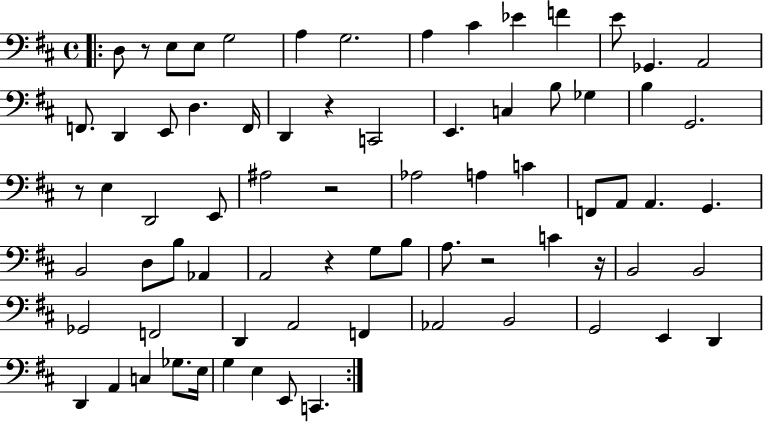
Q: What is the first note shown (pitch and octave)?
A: D3